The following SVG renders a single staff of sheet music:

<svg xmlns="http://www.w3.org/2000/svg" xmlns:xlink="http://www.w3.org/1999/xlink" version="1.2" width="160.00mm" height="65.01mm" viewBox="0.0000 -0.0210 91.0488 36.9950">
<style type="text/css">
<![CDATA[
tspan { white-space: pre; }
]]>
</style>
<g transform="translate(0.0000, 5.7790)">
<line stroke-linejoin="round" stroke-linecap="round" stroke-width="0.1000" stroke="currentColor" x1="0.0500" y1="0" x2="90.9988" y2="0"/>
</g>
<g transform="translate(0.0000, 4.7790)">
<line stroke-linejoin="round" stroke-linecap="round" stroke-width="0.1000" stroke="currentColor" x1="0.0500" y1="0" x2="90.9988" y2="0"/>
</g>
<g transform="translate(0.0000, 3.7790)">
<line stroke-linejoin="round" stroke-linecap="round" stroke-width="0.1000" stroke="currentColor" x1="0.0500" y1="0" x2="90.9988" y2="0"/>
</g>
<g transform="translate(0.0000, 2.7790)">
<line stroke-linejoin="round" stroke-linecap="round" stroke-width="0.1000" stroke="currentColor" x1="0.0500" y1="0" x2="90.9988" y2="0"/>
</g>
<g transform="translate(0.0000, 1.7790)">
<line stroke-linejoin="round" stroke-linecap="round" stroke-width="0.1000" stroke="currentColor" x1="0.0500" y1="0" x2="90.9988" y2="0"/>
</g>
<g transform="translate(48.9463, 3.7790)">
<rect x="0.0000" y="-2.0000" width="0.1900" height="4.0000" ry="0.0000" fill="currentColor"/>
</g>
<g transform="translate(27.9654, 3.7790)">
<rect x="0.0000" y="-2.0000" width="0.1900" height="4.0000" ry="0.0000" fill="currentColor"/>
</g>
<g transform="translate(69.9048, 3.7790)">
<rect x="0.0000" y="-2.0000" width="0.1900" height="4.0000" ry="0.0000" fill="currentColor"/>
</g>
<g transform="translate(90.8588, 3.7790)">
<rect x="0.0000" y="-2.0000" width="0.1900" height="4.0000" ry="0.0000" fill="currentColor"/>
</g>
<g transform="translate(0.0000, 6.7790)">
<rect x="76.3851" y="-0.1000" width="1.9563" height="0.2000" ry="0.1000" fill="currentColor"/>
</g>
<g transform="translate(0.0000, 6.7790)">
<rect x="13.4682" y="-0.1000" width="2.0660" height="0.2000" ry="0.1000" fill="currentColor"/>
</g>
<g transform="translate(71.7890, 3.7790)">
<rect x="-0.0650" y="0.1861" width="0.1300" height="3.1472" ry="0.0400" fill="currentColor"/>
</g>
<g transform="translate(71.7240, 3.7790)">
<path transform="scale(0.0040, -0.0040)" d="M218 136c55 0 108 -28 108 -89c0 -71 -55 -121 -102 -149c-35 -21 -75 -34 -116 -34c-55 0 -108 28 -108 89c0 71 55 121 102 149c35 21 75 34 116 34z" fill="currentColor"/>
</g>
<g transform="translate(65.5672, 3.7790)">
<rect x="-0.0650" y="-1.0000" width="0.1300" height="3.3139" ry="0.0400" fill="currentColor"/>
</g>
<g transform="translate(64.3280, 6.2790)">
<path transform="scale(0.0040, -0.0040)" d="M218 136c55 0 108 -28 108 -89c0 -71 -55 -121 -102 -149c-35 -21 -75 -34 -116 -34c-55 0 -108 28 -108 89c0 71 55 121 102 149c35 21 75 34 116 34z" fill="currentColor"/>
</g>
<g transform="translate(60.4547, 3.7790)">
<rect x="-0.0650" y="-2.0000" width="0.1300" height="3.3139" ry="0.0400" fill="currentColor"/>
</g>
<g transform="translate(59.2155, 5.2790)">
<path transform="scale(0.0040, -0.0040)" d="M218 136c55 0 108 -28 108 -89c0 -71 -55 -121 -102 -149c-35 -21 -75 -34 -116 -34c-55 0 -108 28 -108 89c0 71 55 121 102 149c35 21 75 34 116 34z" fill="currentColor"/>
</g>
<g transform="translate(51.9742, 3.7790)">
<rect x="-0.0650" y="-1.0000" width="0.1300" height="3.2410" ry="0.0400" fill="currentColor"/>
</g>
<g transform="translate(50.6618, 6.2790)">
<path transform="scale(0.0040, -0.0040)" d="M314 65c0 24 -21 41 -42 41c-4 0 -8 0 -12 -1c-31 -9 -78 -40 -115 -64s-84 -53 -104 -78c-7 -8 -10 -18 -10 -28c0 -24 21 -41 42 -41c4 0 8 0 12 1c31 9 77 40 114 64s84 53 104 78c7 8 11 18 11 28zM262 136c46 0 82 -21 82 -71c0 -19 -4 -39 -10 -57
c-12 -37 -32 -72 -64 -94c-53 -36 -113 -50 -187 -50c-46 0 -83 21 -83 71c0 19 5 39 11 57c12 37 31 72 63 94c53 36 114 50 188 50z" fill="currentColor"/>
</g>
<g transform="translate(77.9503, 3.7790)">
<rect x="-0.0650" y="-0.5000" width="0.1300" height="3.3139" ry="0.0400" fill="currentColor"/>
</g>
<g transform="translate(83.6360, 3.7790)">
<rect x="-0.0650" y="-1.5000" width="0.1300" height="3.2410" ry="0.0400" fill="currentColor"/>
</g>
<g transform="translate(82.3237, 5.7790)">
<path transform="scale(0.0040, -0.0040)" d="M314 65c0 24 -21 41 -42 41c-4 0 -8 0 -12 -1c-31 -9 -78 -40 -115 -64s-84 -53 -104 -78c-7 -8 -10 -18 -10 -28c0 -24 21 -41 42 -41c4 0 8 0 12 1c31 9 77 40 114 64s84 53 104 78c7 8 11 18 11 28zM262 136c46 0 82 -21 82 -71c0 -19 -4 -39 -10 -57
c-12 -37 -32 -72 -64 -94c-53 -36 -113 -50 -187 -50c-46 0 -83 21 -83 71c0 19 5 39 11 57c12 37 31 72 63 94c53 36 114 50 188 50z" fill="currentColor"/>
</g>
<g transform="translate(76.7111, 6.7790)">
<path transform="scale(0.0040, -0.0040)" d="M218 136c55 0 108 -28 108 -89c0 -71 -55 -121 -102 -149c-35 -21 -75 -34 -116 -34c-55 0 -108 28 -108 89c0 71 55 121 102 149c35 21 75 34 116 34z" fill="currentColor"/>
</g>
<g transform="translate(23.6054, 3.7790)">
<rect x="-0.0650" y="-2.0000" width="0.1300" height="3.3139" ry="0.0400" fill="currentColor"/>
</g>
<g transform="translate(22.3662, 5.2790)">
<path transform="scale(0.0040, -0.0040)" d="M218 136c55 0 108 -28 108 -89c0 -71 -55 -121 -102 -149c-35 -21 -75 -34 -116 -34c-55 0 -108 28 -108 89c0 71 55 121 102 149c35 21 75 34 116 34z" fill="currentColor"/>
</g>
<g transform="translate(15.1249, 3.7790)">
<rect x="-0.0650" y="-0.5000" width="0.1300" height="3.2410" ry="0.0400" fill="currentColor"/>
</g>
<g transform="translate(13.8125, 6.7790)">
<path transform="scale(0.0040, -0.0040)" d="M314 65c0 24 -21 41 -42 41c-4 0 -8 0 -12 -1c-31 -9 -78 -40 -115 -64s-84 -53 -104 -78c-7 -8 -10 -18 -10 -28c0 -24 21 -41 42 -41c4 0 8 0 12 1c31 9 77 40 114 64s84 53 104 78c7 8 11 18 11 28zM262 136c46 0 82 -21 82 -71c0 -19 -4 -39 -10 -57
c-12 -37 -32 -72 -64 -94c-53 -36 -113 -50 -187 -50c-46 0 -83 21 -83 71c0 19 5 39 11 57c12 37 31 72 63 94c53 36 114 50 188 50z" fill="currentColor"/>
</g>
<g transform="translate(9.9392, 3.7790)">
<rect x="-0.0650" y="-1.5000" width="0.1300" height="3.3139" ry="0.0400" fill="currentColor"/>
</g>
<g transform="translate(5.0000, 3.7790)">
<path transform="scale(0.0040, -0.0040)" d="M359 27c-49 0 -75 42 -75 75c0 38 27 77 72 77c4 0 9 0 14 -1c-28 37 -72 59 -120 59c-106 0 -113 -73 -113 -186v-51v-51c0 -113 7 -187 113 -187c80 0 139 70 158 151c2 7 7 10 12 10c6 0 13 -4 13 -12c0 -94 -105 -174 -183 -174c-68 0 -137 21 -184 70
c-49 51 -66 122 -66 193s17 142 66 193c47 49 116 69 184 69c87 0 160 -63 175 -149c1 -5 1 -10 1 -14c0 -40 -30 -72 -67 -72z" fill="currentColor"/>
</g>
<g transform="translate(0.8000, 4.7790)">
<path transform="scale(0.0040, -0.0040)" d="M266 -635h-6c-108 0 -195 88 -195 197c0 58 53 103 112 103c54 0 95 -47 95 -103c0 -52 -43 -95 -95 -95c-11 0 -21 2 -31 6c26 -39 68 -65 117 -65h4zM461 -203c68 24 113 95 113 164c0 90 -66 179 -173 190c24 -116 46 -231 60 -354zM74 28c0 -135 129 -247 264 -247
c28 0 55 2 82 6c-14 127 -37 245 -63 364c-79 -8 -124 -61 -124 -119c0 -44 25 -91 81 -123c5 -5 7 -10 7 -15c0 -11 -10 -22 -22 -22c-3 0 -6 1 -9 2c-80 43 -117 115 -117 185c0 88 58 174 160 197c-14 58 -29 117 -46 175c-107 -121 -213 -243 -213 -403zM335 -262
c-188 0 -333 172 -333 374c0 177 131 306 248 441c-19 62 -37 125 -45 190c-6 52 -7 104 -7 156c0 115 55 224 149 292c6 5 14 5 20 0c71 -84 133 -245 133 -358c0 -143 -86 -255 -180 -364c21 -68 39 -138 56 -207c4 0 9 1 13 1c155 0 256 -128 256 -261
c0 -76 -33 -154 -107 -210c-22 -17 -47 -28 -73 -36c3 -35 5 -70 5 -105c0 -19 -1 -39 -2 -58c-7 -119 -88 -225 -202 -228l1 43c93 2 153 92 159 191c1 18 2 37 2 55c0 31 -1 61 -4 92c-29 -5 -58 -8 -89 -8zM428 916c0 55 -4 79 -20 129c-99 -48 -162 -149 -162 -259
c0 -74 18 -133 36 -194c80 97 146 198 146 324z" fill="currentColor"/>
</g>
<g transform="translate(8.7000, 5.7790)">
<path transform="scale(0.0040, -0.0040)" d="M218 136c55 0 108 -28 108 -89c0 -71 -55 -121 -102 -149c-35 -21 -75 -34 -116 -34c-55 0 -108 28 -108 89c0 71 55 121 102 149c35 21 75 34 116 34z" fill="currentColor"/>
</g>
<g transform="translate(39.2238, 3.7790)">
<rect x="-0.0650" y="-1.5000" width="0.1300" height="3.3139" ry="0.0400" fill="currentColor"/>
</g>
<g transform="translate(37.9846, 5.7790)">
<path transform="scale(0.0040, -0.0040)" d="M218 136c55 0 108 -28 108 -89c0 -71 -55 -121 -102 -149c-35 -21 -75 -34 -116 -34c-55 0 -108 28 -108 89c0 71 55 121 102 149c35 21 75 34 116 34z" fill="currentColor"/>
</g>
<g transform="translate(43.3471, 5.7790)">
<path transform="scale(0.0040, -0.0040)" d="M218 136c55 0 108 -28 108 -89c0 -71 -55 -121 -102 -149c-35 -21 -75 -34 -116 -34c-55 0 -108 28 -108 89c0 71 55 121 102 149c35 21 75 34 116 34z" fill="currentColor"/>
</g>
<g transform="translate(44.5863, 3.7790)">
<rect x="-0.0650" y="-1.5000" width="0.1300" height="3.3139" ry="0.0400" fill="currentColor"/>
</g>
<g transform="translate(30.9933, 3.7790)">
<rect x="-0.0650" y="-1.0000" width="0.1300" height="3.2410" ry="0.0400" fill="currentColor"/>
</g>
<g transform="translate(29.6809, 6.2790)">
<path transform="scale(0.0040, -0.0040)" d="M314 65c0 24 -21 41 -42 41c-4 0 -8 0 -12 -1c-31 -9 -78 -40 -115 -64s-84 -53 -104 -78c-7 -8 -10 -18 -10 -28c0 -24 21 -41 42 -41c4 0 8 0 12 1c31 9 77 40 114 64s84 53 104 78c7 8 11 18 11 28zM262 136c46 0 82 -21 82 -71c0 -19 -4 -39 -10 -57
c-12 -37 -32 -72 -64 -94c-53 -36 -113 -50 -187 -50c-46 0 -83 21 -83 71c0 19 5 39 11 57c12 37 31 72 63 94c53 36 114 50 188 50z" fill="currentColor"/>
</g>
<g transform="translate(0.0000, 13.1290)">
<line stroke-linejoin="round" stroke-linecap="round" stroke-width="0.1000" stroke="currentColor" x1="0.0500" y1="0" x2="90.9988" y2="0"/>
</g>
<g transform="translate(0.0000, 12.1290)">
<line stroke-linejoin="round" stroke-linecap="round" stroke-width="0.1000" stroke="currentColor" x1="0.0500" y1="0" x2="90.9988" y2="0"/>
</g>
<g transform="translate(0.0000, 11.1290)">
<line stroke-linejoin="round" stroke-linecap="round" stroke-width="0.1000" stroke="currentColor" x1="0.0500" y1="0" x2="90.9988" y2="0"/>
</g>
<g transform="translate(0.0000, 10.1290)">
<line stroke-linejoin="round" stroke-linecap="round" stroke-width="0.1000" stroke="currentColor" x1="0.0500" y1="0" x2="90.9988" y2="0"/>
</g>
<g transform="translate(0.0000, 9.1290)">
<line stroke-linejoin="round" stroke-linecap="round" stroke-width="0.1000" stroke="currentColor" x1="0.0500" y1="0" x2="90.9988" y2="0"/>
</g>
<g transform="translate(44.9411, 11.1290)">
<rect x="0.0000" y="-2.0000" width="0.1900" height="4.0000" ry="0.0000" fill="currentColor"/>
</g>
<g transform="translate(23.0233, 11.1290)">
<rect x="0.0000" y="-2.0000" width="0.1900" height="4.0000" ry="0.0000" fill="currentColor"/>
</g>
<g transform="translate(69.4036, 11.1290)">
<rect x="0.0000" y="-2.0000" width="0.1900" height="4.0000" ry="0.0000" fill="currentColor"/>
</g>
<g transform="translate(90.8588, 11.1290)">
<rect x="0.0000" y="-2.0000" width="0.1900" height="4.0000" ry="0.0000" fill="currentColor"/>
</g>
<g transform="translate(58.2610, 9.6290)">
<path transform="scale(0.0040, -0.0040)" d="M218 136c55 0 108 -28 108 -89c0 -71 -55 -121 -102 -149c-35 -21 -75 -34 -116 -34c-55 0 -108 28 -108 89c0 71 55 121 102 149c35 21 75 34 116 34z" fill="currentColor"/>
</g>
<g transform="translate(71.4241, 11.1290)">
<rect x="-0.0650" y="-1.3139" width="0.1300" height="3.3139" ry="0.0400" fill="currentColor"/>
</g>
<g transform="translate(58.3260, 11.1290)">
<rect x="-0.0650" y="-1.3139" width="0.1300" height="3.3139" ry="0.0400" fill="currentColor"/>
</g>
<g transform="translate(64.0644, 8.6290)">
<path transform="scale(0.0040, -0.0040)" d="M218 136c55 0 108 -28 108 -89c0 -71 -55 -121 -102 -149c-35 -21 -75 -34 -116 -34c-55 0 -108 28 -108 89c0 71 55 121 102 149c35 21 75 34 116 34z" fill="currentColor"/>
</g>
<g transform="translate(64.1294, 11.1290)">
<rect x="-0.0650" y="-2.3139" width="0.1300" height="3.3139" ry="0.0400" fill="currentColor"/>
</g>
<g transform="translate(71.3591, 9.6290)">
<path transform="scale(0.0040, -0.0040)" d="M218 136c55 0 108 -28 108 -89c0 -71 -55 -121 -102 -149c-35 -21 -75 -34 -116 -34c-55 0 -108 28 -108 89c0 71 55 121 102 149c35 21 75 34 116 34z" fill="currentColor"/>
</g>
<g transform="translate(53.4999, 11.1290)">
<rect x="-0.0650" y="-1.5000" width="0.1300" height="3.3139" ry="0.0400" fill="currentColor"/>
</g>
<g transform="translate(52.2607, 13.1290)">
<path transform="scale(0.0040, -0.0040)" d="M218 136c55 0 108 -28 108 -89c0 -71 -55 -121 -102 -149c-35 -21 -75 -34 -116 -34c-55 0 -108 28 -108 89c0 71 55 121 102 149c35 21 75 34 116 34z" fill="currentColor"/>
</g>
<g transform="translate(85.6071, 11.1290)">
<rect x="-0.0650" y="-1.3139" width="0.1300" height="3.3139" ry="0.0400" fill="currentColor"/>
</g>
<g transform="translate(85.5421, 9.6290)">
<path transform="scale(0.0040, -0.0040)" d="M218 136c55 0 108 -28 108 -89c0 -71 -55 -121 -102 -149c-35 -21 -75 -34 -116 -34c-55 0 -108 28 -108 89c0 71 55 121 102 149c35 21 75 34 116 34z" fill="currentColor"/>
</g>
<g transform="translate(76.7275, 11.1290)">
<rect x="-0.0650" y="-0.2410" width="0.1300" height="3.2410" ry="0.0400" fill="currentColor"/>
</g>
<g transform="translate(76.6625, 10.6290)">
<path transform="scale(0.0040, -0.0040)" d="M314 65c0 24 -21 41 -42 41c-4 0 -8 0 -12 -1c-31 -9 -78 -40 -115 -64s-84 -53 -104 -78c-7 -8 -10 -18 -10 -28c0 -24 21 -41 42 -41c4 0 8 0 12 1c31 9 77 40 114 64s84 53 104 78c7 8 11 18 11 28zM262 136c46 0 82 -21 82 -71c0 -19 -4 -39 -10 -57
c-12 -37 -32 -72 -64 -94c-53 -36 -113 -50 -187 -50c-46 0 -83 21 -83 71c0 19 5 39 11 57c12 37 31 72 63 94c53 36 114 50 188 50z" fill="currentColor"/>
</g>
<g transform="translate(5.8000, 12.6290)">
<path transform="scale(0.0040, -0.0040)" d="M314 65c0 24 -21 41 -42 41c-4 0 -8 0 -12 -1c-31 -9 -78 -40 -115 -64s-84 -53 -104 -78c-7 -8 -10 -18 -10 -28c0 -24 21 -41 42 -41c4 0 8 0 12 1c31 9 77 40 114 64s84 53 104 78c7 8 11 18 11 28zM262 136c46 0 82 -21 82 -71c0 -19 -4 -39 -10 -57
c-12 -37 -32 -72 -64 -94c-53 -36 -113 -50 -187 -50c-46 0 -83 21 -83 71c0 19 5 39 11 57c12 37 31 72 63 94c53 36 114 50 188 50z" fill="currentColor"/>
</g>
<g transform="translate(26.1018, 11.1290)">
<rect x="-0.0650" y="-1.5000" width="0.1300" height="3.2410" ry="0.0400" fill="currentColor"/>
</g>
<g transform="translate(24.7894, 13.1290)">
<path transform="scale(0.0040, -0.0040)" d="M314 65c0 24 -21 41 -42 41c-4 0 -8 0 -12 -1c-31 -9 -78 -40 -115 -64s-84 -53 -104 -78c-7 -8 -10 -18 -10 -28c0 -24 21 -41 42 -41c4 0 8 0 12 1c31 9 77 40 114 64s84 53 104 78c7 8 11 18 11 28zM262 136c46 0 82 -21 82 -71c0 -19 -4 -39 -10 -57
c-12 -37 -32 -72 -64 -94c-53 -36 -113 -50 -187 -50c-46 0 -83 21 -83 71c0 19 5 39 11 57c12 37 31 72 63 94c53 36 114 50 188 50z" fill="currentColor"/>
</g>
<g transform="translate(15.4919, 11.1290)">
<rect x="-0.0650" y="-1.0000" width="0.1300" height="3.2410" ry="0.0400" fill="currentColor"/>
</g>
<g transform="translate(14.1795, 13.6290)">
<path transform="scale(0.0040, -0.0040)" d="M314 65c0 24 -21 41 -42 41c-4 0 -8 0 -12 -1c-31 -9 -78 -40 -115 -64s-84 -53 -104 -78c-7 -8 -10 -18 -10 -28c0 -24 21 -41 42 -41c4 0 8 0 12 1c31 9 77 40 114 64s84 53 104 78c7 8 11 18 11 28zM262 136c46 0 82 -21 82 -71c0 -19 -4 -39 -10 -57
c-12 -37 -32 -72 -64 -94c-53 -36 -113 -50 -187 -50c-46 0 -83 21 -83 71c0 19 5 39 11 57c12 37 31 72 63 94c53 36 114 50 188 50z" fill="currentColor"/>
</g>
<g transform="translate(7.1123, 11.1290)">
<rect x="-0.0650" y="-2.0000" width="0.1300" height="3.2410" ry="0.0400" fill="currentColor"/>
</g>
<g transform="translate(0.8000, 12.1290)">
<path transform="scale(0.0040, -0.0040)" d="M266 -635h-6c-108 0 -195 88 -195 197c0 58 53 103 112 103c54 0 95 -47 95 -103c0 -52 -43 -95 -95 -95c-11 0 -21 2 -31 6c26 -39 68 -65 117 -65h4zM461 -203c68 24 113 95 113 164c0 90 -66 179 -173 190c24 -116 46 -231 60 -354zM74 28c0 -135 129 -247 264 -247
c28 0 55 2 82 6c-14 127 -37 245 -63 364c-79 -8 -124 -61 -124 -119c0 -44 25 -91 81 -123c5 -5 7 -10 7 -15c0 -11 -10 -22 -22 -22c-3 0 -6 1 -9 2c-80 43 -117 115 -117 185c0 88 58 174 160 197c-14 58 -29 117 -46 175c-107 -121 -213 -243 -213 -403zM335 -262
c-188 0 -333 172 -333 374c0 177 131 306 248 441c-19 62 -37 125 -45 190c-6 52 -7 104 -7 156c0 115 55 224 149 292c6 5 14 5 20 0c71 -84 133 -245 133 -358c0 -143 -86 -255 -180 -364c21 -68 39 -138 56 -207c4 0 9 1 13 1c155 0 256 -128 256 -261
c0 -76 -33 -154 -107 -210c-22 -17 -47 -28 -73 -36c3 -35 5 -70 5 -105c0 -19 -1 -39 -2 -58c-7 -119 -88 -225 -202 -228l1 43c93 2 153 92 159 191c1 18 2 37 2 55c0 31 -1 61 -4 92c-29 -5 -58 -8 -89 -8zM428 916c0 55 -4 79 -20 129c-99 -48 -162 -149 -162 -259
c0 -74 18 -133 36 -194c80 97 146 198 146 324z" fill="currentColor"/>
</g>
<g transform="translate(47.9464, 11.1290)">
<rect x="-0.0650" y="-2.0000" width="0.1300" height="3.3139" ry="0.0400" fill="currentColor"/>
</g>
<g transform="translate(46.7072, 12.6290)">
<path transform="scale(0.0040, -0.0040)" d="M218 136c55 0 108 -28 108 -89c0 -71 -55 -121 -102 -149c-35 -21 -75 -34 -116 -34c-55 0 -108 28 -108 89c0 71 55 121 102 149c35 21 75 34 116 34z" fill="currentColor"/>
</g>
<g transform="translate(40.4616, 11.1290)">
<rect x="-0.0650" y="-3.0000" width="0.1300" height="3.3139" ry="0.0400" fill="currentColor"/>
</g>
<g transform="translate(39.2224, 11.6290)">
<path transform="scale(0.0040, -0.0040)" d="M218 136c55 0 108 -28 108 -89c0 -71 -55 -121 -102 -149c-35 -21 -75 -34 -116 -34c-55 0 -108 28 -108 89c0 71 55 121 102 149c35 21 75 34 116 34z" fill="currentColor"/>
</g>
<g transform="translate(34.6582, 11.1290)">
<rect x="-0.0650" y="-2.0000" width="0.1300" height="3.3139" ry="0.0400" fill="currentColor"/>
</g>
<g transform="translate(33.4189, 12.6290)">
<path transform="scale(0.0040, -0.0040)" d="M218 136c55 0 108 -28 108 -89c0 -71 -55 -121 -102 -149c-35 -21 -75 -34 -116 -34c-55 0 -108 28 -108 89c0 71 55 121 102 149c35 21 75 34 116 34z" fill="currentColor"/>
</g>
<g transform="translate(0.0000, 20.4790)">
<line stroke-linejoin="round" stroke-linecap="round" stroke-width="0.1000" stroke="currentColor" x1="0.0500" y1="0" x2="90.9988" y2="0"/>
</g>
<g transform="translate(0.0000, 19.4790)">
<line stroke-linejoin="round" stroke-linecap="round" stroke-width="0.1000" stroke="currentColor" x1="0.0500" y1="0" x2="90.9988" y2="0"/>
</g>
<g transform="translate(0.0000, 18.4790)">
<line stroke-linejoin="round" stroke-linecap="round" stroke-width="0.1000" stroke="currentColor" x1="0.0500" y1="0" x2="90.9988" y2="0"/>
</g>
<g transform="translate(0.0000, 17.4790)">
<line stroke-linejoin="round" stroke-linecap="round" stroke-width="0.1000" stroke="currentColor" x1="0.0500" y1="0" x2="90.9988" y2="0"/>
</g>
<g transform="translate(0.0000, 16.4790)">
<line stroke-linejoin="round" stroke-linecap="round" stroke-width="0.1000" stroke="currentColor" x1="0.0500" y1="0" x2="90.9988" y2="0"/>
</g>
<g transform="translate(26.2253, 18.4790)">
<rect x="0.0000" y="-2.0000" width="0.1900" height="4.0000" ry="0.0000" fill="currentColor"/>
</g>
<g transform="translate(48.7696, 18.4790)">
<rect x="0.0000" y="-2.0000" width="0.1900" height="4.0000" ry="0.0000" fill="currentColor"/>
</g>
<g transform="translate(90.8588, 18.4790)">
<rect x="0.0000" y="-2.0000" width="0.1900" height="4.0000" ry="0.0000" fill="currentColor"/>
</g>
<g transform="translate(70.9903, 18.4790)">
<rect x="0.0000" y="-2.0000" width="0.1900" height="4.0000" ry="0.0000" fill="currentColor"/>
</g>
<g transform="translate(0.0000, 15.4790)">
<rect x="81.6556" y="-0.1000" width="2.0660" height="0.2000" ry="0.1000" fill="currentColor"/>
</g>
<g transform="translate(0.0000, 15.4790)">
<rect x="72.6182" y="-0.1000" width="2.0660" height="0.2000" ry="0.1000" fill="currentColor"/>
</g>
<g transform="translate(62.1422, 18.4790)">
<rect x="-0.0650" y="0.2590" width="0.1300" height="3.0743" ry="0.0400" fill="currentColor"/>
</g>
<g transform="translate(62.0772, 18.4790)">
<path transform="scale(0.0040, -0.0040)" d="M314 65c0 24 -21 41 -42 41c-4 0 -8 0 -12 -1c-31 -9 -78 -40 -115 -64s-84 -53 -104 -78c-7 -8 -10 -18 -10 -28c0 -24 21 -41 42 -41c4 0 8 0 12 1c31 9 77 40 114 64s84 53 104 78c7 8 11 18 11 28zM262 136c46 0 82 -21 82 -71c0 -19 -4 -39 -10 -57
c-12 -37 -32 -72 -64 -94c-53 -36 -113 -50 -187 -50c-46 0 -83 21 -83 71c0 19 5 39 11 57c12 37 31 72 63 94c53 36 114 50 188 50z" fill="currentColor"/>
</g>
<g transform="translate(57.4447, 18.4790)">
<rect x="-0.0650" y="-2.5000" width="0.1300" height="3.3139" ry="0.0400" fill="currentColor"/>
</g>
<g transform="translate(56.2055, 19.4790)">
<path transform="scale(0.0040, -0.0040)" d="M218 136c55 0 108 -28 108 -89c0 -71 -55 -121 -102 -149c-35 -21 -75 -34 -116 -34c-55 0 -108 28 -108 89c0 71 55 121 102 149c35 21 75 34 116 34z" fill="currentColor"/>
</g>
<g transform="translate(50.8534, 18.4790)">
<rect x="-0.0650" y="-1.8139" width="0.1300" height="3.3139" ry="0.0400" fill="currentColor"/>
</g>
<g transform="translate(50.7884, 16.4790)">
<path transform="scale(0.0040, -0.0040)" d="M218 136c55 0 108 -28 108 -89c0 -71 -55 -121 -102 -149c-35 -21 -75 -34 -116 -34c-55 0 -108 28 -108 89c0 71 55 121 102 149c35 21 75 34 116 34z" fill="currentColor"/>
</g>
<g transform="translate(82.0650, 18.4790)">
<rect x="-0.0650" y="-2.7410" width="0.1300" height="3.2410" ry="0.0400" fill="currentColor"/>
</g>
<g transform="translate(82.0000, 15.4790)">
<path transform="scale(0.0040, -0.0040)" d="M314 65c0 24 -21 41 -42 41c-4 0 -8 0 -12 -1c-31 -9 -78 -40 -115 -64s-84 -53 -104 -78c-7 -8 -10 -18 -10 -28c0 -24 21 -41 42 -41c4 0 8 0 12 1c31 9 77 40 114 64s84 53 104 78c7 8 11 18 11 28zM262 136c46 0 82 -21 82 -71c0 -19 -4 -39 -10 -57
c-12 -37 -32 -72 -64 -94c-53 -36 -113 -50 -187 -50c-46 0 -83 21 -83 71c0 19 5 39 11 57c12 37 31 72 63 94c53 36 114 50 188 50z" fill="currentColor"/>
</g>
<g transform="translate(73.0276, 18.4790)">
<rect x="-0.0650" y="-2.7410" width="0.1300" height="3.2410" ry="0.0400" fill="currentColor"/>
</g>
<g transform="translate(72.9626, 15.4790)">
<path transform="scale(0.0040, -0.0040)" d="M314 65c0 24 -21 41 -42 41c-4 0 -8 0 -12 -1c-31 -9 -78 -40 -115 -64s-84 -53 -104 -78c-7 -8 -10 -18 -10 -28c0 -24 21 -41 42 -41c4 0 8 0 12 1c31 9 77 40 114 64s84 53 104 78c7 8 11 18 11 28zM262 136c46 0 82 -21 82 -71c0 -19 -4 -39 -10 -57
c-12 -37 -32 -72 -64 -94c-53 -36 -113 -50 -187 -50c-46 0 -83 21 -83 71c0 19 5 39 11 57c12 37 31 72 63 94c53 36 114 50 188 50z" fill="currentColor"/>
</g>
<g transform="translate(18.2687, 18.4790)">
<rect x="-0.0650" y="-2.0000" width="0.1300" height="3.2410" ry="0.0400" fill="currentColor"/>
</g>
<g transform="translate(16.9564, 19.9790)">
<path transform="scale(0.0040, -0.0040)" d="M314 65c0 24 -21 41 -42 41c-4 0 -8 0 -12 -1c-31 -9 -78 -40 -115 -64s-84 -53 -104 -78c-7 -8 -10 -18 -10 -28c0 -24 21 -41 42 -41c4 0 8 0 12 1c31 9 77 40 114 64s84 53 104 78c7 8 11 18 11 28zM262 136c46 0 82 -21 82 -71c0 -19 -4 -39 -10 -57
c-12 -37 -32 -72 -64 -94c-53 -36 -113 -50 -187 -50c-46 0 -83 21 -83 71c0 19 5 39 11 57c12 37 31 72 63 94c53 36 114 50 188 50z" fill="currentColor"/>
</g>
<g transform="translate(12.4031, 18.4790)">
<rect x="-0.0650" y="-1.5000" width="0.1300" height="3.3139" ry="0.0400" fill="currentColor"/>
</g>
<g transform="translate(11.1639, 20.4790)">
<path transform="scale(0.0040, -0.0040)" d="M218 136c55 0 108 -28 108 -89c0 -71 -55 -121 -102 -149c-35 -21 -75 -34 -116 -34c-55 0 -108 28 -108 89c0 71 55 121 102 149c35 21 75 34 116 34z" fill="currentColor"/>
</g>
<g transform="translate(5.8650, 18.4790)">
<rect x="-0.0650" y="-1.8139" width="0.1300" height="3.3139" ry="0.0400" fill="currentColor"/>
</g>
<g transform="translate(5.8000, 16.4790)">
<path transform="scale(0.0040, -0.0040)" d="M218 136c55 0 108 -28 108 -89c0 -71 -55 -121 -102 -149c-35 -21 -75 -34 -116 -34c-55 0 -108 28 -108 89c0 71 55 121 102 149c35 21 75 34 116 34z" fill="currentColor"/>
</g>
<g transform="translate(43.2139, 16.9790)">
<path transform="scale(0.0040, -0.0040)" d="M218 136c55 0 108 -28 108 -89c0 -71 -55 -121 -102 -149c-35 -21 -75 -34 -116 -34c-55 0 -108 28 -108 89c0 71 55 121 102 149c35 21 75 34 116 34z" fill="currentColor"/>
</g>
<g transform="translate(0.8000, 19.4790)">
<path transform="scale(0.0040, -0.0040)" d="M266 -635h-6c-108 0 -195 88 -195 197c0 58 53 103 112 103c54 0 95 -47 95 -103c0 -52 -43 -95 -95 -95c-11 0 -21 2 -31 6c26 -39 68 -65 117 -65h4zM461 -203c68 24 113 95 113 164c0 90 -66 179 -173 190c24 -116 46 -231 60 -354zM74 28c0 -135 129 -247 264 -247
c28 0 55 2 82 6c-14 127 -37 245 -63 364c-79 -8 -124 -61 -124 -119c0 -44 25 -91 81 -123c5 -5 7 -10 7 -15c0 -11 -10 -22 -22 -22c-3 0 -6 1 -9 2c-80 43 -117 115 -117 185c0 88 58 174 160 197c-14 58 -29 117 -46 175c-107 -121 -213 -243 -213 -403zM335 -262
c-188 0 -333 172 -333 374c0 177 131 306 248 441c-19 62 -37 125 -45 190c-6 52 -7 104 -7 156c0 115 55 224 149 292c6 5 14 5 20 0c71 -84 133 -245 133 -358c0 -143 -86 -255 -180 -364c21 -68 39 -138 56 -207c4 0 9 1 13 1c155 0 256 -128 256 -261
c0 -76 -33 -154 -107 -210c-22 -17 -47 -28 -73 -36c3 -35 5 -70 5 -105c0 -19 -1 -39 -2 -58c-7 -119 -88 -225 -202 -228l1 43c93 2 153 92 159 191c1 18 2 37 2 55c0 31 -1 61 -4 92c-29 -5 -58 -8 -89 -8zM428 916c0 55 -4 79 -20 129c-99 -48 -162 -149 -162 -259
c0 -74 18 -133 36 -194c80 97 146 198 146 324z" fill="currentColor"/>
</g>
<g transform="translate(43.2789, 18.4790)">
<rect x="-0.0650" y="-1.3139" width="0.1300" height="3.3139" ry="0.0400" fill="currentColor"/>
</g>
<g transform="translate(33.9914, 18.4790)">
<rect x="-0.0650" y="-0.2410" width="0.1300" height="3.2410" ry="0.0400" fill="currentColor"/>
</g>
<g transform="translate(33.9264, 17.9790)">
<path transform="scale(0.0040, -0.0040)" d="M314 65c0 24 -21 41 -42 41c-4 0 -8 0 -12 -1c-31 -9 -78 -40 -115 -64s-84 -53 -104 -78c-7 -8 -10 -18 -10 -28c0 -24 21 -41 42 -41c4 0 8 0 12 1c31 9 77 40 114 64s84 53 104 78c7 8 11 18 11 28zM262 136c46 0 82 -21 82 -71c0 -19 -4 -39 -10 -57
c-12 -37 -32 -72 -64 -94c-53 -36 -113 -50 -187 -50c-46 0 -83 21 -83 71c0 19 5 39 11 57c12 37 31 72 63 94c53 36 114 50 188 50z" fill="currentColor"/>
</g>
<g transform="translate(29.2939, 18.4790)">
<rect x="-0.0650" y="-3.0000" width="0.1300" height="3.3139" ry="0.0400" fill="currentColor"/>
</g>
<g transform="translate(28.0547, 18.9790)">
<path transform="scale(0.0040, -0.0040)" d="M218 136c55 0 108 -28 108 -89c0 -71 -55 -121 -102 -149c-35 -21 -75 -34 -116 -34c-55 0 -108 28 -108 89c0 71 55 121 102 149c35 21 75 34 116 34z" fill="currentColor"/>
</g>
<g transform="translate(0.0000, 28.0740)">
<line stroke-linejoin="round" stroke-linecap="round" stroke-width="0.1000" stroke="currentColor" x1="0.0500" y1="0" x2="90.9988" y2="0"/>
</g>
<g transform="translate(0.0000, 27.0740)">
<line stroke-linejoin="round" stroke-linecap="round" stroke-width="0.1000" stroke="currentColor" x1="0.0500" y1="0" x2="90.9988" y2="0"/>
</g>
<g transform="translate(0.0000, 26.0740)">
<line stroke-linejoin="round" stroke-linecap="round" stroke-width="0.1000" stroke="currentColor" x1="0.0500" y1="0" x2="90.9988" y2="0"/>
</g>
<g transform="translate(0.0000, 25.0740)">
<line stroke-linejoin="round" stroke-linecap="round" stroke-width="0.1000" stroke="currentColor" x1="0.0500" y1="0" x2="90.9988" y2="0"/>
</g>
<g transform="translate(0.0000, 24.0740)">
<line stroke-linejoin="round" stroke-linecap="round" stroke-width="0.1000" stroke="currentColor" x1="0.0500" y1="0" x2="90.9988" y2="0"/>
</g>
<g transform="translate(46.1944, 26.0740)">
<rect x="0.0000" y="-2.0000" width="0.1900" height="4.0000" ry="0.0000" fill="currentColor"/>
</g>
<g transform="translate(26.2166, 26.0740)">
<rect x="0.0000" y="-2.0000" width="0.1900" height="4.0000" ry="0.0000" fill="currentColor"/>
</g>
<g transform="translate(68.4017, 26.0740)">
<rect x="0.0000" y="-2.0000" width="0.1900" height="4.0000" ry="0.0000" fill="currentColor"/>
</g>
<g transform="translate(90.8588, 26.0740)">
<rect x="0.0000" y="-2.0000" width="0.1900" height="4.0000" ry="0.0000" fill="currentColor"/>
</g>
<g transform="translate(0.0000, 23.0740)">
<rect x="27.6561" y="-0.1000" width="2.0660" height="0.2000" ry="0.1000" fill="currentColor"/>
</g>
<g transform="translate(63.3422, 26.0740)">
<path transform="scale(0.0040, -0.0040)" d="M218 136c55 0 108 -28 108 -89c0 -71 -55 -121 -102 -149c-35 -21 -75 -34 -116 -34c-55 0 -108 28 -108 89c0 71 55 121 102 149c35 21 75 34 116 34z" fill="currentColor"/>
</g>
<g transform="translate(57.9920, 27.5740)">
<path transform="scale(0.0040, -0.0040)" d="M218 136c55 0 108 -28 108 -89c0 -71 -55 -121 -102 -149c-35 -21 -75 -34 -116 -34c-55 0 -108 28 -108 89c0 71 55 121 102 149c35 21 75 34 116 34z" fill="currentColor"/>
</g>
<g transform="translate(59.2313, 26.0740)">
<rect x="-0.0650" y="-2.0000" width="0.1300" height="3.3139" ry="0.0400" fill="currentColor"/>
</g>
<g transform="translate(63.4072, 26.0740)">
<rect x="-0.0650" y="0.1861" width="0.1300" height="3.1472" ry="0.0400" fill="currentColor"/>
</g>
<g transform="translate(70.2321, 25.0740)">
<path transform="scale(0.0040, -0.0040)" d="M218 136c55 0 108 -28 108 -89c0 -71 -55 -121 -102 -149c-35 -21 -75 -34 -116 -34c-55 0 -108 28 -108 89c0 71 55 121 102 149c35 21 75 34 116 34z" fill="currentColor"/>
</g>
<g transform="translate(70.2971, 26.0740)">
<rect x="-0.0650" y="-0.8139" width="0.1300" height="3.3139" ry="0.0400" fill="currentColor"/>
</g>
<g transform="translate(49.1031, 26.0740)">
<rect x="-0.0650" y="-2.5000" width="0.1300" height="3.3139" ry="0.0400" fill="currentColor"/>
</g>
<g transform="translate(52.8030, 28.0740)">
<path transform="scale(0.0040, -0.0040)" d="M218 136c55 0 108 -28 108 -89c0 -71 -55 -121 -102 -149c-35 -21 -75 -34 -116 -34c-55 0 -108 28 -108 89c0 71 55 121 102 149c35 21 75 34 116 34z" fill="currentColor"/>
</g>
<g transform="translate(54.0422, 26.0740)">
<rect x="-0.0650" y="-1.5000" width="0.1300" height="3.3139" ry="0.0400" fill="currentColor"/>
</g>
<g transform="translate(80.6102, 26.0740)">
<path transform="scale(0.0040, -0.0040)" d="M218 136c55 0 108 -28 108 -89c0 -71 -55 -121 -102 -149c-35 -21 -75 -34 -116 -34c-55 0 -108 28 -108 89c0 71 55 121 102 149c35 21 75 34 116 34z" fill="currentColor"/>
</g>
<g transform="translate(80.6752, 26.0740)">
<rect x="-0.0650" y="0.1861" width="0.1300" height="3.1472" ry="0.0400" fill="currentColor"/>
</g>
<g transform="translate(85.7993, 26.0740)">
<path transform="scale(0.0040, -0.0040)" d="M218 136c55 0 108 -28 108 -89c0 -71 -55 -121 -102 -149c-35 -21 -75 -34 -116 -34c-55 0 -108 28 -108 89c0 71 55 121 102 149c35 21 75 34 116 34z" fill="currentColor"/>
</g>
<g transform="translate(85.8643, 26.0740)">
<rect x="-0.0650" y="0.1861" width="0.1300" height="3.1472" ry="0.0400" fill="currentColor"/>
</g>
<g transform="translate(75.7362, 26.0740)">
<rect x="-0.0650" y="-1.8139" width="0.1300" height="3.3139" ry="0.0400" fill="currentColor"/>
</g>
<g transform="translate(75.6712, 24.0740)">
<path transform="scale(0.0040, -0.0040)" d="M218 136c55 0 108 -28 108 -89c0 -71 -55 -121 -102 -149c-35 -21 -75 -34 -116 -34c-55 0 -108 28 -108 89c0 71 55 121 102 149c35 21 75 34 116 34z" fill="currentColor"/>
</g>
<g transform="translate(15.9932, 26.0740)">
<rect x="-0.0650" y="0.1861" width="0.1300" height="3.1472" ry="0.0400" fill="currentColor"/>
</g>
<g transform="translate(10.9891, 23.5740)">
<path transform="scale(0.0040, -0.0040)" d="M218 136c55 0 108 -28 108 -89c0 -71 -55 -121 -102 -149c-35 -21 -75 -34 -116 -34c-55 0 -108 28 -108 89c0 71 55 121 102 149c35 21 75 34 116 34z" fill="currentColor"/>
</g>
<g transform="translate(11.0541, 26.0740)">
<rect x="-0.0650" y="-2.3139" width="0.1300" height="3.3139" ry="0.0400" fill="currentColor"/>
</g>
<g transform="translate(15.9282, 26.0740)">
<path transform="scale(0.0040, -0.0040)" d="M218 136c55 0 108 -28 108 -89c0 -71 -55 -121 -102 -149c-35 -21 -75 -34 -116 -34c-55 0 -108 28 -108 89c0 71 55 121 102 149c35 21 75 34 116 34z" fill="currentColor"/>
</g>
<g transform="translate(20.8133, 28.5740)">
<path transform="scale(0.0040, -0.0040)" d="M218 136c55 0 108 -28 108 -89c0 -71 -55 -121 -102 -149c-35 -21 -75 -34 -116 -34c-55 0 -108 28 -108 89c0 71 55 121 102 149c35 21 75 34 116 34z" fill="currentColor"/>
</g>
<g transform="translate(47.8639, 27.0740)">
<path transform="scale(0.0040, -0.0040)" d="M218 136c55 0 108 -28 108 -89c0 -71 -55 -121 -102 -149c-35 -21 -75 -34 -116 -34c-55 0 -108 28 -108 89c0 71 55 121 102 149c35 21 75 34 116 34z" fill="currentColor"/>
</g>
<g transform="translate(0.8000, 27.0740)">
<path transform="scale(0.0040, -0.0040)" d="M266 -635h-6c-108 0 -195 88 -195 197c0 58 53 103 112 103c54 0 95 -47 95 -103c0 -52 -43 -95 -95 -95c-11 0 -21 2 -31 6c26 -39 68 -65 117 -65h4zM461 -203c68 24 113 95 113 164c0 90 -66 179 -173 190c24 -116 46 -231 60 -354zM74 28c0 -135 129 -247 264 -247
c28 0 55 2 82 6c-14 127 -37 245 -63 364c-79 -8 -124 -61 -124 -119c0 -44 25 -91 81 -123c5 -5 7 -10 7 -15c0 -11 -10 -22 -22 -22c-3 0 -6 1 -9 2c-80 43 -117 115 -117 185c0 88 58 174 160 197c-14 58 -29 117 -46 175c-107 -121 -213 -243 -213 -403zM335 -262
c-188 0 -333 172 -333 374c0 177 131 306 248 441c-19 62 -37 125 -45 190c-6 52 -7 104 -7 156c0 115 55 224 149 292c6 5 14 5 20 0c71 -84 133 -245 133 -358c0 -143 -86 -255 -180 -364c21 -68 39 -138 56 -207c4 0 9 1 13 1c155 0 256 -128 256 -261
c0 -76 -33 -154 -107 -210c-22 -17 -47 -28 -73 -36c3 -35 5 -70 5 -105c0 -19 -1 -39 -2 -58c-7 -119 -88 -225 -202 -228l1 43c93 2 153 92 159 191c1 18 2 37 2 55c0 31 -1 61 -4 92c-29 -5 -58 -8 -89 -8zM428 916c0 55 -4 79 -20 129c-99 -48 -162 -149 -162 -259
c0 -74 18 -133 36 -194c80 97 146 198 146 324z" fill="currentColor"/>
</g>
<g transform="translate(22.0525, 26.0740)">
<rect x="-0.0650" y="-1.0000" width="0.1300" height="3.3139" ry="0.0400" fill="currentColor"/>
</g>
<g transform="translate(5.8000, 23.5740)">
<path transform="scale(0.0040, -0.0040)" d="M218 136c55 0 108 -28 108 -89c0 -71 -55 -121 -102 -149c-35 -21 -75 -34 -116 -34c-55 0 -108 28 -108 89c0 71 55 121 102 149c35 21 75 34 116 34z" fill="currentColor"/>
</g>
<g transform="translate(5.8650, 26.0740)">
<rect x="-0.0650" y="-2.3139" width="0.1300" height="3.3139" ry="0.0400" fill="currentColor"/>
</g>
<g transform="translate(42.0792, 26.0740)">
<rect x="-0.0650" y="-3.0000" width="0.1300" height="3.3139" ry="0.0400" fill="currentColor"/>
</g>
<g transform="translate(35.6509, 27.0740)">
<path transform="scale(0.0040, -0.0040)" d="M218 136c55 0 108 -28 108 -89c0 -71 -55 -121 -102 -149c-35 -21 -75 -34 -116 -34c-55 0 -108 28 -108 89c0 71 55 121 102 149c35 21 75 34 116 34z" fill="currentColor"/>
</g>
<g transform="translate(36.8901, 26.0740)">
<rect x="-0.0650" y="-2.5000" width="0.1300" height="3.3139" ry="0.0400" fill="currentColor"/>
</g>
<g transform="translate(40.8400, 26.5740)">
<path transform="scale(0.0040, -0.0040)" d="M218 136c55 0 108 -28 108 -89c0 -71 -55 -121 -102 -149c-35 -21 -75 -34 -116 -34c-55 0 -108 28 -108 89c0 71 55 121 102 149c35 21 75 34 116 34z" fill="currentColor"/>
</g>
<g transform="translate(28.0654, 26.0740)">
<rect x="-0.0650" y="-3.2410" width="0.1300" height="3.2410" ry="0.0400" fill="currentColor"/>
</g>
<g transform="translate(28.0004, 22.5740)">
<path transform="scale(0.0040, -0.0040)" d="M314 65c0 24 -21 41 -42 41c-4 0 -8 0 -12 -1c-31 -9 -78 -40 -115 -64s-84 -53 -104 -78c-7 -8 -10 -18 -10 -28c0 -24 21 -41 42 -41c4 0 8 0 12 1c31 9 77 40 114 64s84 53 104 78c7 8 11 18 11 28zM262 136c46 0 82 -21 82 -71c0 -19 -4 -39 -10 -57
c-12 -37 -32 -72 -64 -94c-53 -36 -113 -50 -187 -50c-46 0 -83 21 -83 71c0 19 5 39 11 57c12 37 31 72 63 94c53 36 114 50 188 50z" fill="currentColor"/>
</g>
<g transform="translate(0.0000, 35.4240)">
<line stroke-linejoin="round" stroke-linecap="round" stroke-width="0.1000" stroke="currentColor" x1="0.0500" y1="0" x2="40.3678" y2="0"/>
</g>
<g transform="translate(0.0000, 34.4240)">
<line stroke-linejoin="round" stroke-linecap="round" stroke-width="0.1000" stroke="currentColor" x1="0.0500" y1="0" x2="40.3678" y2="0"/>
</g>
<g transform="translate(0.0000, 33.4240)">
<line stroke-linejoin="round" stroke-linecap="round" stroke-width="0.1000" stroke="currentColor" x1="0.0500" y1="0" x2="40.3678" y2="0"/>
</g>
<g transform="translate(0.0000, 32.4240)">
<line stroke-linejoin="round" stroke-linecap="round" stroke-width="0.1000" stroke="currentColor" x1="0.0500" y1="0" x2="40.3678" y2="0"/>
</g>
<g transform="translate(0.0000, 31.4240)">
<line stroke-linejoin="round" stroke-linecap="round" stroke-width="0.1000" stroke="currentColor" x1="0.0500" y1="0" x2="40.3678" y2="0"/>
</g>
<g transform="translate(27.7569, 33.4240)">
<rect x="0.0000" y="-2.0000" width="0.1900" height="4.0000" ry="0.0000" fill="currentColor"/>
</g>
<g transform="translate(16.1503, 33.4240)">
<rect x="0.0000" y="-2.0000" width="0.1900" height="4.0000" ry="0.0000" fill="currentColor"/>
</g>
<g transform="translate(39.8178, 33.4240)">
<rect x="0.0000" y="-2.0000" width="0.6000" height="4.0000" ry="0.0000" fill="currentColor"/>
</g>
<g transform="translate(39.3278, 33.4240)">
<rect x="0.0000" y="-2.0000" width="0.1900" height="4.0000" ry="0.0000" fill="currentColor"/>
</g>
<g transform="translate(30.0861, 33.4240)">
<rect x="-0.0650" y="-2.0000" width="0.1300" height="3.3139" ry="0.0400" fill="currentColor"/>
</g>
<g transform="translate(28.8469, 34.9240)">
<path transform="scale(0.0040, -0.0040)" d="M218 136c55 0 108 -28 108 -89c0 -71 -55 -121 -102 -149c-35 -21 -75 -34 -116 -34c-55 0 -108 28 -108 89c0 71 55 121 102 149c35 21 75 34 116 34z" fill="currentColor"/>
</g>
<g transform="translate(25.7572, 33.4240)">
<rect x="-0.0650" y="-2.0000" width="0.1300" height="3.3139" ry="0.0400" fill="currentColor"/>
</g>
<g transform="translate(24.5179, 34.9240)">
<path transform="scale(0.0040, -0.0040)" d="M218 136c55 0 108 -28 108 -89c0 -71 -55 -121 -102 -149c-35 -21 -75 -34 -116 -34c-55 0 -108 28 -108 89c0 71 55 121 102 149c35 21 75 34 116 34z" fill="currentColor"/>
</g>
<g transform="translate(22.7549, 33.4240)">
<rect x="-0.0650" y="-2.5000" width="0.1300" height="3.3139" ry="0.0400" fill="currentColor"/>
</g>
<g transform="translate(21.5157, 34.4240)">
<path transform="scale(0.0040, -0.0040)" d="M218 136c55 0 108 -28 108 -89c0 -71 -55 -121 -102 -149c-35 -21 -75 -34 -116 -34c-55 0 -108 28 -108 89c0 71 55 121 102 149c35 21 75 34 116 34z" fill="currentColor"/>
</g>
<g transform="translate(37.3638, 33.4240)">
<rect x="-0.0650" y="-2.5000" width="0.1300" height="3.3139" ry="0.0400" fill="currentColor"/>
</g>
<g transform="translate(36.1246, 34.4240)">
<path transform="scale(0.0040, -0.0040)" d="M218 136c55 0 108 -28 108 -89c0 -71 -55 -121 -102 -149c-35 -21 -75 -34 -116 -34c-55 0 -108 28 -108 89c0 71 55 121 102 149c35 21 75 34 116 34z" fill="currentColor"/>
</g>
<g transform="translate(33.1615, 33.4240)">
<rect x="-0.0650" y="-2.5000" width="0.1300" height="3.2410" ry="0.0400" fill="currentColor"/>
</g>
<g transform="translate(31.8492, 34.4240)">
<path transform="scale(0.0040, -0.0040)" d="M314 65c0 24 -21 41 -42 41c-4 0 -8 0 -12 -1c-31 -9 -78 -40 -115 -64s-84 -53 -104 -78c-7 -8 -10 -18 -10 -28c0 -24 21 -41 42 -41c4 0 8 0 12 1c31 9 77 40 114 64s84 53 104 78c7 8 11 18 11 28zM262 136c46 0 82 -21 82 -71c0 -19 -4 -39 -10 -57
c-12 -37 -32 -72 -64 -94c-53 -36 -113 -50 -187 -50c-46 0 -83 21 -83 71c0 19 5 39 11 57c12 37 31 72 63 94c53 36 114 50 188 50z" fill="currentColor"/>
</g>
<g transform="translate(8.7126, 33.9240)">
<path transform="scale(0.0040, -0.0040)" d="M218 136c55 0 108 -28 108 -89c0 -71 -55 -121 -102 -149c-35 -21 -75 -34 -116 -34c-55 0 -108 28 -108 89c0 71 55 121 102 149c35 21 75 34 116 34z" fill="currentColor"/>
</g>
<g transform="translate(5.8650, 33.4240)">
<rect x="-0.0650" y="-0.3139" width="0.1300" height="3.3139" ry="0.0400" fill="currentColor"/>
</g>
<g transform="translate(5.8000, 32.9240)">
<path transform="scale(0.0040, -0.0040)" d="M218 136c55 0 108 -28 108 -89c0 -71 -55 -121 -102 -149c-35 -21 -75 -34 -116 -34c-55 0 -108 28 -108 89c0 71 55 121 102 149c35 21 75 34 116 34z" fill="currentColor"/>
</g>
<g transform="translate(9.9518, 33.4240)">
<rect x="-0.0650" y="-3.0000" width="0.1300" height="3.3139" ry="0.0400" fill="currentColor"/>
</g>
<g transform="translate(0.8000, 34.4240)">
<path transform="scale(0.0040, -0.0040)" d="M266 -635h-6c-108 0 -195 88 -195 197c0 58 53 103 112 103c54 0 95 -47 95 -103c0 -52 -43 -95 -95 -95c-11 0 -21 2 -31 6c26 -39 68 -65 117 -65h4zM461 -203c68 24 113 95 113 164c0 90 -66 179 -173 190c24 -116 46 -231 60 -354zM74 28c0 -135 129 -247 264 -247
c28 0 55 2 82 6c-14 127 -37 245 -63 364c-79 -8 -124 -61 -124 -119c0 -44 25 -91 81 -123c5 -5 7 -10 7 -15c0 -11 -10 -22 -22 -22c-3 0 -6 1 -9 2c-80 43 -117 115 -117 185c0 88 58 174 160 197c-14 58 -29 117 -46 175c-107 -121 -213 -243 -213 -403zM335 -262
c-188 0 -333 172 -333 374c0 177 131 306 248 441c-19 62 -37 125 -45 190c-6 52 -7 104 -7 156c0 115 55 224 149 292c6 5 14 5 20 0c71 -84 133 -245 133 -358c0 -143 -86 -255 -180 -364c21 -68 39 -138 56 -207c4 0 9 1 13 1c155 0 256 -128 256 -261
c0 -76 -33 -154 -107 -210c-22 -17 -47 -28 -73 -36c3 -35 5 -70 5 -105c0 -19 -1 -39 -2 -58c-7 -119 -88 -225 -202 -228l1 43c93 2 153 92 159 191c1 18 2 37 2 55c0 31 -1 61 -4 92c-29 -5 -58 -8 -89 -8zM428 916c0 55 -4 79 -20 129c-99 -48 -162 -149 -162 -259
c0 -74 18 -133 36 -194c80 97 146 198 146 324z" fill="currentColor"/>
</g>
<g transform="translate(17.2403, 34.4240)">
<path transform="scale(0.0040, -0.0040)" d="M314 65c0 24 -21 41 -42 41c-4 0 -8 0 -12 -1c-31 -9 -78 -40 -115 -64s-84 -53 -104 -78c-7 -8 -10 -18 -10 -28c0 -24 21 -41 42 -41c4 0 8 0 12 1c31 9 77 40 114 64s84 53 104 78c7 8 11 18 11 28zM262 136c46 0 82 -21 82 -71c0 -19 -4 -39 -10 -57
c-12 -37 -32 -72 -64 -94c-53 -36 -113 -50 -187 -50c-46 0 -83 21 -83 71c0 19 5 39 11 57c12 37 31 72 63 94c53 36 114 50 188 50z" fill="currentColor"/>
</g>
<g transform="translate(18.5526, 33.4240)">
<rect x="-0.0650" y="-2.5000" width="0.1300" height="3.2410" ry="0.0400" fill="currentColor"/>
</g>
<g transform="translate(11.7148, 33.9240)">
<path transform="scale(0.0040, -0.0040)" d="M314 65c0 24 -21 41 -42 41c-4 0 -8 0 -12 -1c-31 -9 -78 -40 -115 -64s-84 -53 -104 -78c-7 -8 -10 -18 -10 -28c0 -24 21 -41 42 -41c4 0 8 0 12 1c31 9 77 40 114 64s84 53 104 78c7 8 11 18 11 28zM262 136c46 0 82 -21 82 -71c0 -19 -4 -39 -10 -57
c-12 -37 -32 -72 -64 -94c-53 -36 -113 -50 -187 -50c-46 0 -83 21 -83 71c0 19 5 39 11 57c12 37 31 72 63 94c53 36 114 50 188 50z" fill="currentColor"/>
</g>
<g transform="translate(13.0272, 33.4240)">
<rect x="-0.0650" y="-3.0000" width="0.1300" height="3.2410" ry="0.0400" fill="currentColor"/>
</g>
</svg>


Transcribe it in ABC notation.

X:1
T:
M:C
L:1/8
K:C
E2 C4 F2 | D4 E2 E2 | D4 F2 D2 | B2 C2 E4 |
F4 D4 | E4 F2 A2 | F2 E2 e2 g2 | e2 c4 e2 |
f2 E2 F4 | A2 c4 e2 | f2 G2 B4 | a4 a4 |
g2 g2 B2 D2 | b4 G2 A2 | G2 E2 F2 B2 | d2 f2 B2 B2 |
c2 A2 A4 | G4 G2 F2 | F2 G4 G2 |]